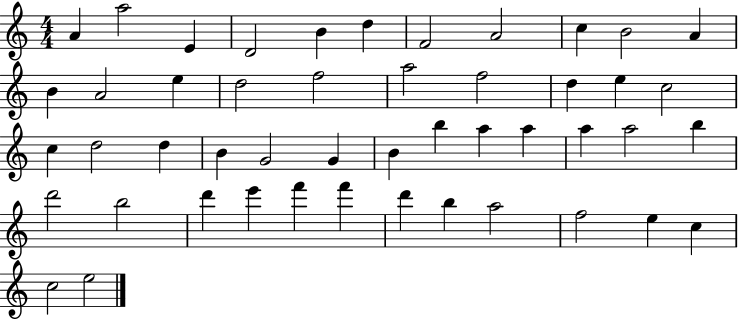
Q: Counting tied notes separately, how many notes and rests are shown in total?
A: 48